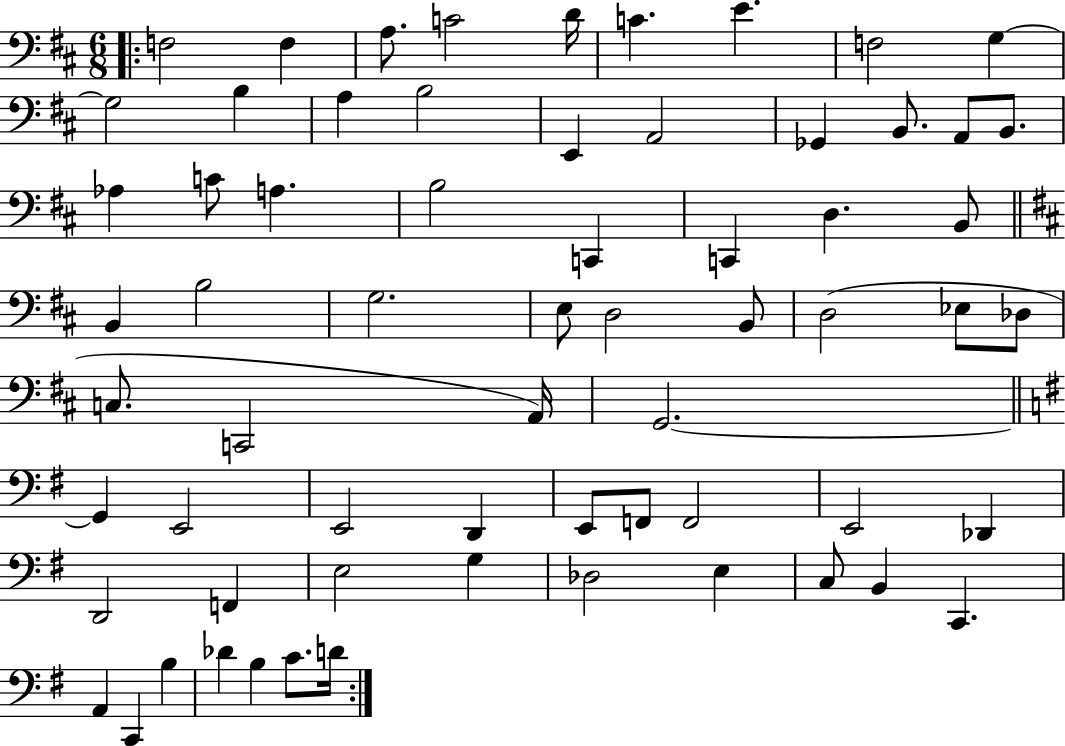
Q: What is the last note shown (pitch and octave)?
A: D4